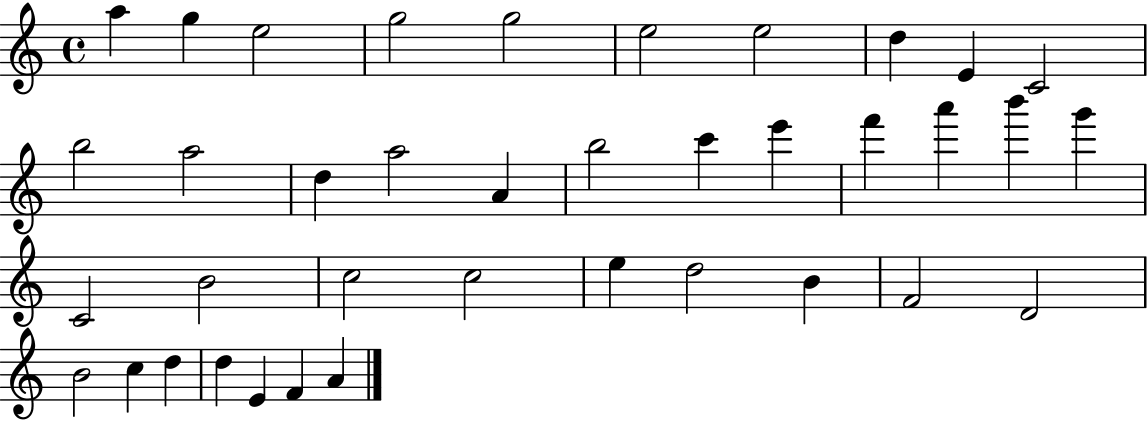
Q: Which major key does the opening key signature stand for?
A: C major